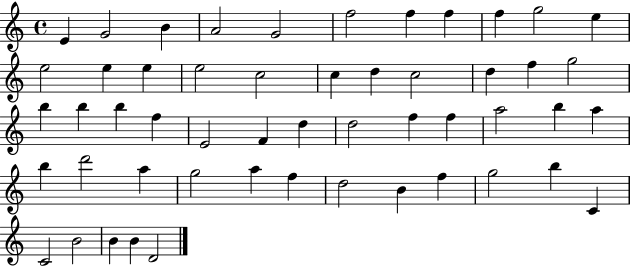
E4/q G4/h B4/q A4/h G4/h F5/h F5/q F5/q F5/q G5/h E5/q E5/h E5/q E5/q E5/h C5/h C5/q D5/q C5/h D5/q F5/q G5/h B5/q B5/q B5/q F5/q E4/h F4/q D5/q D5/h F5/q F5/q A5/h B5/q A5/q B5/q D6/h A5/q G5/h A5/q F5/q D5/h B4/q F5/q G5/h B5/q C4/q C4/h B4/h B4/q B4/q D4/h